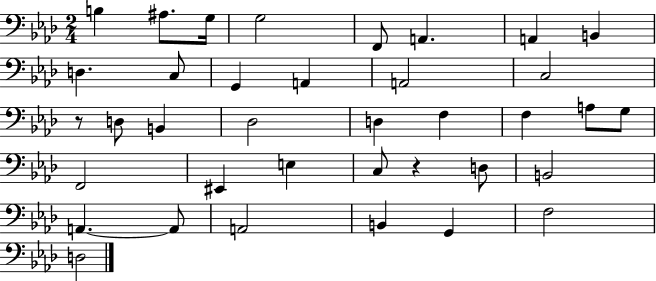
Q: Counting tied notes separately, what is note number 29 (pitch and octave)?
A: A2